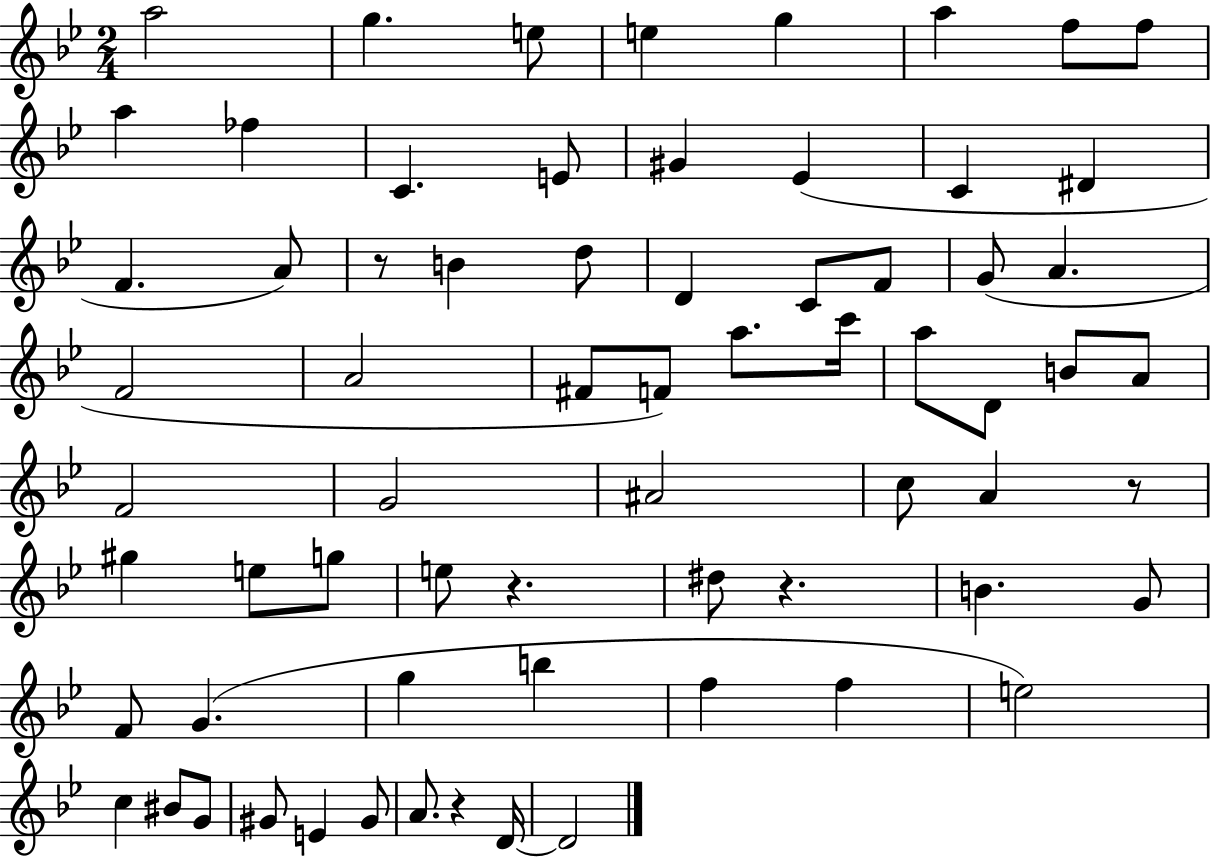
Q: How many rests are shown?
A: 5